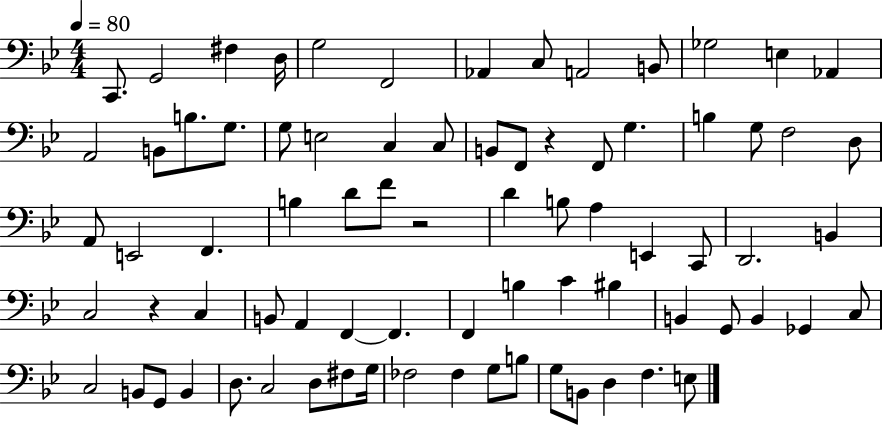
X:1
T:
M:4/4
L:1/8
Q:1/4=80
K:Bb clef=bass
C,,3/2 G,,4 ^F,2 D,/2 | G,4 F,,4 | _A,,2 C, =A,,4 =B,, | _G,4 =E,2 _A,,2 |
A,,4 =B,, =B,3/2 G,3/2 | G, =E,4 C,2 C, | =B,, F,, z2 F,, G,3 | =B,2 G, F,4 D, |
A,, =E,,4 F,,3 | =B,2 D F z4 | D2 =B, A,2 =E,,2 C,, | D,,6 =B,,2 |
C,4 z2 C,2 | =B,, A,,2 F,,2- F,,3 | F,,2 =B,2 C2 ^B,2 | =B,,2 G,, =B,,2 _G,,2 C, |
C,4 =B,, G,, =B,,2 | D,3/2 C,4 D, ^F, G,/2 | _F,4 _F,2 G, =B, | G, =B,, D,2 F,3 =E, |]